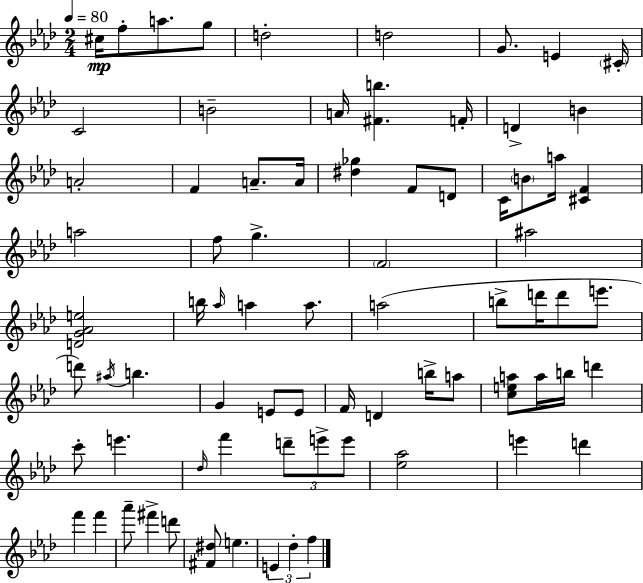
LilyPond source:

{
  \clef treble
  \numericTimeSignature
  \time 2/4
  \key aes \major
  \tempo 4 = 80
  cis''16\mp f''8-. a''8. g''8 | d''2-. | d''2 | g'8. e'4 \parenthesize cis'16-. | \break c'2 | b'2-- | a'16 <fis' b''>4. f'16-. | d'4-> b'4 | \break a'2-. | f'4 a'8.-- a'16 | <dis'' ges''>4 f'8 d'8 | c'16 \parenthesize b'8 a''16 <cis' f'>4 | \break a''2 | f''8 g''4.-> | \parenthesize f'2 | ais''2 | \break <d' g' aes' e''>2 | b''16 \grace { aes''16 } a''4 a''8. | a''2( | b''8-> d'''16 d'''8 e'''8. | \break d'''8) \acciaccatura { ais''16 } b''4. | g'4 e'8 e'8 | f'16 d'4 b''16-> a''8 | <c'' e'' a''>8 a''16 b''16 d'''4 | \break c'''8-. e'''4. | \grace { des''16 } f'''4 \tuplet 3/2 { d'''8-- e'''8-> e'''8 } | <ees'' aes''>2 | e'''4 d'''4 | \break f'''4 f'''4 | aes'''8-- fis'''4-> d'''8 | <fis' dis''>8 e''4. | \tuplet 3/2 { e'4 des''4-. f''4 } | \break \bar "|."
}